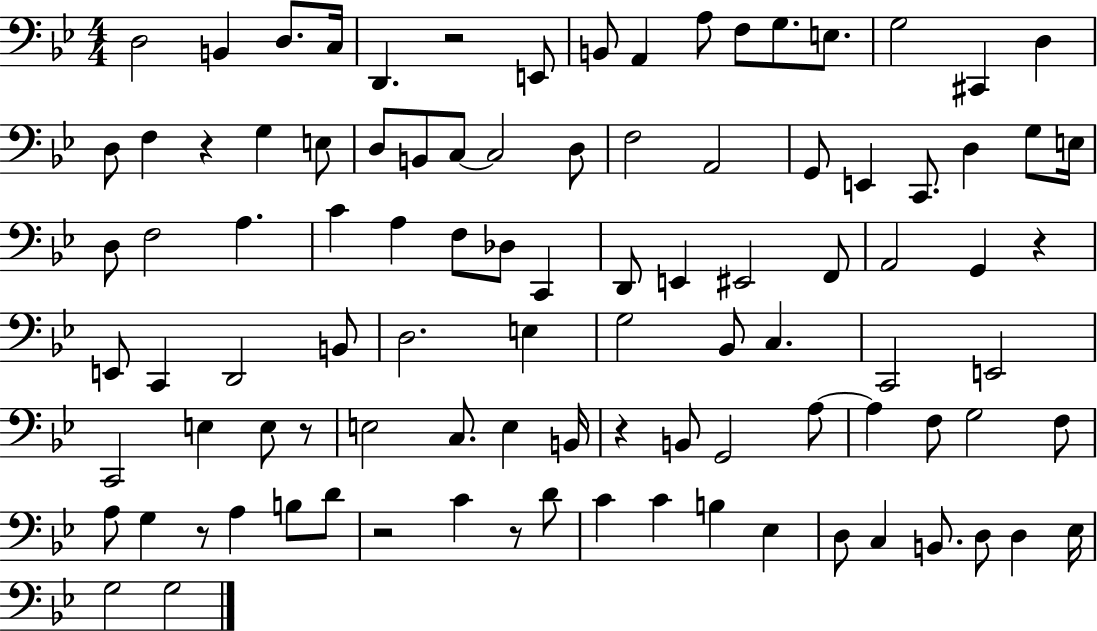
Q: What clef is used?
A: bass